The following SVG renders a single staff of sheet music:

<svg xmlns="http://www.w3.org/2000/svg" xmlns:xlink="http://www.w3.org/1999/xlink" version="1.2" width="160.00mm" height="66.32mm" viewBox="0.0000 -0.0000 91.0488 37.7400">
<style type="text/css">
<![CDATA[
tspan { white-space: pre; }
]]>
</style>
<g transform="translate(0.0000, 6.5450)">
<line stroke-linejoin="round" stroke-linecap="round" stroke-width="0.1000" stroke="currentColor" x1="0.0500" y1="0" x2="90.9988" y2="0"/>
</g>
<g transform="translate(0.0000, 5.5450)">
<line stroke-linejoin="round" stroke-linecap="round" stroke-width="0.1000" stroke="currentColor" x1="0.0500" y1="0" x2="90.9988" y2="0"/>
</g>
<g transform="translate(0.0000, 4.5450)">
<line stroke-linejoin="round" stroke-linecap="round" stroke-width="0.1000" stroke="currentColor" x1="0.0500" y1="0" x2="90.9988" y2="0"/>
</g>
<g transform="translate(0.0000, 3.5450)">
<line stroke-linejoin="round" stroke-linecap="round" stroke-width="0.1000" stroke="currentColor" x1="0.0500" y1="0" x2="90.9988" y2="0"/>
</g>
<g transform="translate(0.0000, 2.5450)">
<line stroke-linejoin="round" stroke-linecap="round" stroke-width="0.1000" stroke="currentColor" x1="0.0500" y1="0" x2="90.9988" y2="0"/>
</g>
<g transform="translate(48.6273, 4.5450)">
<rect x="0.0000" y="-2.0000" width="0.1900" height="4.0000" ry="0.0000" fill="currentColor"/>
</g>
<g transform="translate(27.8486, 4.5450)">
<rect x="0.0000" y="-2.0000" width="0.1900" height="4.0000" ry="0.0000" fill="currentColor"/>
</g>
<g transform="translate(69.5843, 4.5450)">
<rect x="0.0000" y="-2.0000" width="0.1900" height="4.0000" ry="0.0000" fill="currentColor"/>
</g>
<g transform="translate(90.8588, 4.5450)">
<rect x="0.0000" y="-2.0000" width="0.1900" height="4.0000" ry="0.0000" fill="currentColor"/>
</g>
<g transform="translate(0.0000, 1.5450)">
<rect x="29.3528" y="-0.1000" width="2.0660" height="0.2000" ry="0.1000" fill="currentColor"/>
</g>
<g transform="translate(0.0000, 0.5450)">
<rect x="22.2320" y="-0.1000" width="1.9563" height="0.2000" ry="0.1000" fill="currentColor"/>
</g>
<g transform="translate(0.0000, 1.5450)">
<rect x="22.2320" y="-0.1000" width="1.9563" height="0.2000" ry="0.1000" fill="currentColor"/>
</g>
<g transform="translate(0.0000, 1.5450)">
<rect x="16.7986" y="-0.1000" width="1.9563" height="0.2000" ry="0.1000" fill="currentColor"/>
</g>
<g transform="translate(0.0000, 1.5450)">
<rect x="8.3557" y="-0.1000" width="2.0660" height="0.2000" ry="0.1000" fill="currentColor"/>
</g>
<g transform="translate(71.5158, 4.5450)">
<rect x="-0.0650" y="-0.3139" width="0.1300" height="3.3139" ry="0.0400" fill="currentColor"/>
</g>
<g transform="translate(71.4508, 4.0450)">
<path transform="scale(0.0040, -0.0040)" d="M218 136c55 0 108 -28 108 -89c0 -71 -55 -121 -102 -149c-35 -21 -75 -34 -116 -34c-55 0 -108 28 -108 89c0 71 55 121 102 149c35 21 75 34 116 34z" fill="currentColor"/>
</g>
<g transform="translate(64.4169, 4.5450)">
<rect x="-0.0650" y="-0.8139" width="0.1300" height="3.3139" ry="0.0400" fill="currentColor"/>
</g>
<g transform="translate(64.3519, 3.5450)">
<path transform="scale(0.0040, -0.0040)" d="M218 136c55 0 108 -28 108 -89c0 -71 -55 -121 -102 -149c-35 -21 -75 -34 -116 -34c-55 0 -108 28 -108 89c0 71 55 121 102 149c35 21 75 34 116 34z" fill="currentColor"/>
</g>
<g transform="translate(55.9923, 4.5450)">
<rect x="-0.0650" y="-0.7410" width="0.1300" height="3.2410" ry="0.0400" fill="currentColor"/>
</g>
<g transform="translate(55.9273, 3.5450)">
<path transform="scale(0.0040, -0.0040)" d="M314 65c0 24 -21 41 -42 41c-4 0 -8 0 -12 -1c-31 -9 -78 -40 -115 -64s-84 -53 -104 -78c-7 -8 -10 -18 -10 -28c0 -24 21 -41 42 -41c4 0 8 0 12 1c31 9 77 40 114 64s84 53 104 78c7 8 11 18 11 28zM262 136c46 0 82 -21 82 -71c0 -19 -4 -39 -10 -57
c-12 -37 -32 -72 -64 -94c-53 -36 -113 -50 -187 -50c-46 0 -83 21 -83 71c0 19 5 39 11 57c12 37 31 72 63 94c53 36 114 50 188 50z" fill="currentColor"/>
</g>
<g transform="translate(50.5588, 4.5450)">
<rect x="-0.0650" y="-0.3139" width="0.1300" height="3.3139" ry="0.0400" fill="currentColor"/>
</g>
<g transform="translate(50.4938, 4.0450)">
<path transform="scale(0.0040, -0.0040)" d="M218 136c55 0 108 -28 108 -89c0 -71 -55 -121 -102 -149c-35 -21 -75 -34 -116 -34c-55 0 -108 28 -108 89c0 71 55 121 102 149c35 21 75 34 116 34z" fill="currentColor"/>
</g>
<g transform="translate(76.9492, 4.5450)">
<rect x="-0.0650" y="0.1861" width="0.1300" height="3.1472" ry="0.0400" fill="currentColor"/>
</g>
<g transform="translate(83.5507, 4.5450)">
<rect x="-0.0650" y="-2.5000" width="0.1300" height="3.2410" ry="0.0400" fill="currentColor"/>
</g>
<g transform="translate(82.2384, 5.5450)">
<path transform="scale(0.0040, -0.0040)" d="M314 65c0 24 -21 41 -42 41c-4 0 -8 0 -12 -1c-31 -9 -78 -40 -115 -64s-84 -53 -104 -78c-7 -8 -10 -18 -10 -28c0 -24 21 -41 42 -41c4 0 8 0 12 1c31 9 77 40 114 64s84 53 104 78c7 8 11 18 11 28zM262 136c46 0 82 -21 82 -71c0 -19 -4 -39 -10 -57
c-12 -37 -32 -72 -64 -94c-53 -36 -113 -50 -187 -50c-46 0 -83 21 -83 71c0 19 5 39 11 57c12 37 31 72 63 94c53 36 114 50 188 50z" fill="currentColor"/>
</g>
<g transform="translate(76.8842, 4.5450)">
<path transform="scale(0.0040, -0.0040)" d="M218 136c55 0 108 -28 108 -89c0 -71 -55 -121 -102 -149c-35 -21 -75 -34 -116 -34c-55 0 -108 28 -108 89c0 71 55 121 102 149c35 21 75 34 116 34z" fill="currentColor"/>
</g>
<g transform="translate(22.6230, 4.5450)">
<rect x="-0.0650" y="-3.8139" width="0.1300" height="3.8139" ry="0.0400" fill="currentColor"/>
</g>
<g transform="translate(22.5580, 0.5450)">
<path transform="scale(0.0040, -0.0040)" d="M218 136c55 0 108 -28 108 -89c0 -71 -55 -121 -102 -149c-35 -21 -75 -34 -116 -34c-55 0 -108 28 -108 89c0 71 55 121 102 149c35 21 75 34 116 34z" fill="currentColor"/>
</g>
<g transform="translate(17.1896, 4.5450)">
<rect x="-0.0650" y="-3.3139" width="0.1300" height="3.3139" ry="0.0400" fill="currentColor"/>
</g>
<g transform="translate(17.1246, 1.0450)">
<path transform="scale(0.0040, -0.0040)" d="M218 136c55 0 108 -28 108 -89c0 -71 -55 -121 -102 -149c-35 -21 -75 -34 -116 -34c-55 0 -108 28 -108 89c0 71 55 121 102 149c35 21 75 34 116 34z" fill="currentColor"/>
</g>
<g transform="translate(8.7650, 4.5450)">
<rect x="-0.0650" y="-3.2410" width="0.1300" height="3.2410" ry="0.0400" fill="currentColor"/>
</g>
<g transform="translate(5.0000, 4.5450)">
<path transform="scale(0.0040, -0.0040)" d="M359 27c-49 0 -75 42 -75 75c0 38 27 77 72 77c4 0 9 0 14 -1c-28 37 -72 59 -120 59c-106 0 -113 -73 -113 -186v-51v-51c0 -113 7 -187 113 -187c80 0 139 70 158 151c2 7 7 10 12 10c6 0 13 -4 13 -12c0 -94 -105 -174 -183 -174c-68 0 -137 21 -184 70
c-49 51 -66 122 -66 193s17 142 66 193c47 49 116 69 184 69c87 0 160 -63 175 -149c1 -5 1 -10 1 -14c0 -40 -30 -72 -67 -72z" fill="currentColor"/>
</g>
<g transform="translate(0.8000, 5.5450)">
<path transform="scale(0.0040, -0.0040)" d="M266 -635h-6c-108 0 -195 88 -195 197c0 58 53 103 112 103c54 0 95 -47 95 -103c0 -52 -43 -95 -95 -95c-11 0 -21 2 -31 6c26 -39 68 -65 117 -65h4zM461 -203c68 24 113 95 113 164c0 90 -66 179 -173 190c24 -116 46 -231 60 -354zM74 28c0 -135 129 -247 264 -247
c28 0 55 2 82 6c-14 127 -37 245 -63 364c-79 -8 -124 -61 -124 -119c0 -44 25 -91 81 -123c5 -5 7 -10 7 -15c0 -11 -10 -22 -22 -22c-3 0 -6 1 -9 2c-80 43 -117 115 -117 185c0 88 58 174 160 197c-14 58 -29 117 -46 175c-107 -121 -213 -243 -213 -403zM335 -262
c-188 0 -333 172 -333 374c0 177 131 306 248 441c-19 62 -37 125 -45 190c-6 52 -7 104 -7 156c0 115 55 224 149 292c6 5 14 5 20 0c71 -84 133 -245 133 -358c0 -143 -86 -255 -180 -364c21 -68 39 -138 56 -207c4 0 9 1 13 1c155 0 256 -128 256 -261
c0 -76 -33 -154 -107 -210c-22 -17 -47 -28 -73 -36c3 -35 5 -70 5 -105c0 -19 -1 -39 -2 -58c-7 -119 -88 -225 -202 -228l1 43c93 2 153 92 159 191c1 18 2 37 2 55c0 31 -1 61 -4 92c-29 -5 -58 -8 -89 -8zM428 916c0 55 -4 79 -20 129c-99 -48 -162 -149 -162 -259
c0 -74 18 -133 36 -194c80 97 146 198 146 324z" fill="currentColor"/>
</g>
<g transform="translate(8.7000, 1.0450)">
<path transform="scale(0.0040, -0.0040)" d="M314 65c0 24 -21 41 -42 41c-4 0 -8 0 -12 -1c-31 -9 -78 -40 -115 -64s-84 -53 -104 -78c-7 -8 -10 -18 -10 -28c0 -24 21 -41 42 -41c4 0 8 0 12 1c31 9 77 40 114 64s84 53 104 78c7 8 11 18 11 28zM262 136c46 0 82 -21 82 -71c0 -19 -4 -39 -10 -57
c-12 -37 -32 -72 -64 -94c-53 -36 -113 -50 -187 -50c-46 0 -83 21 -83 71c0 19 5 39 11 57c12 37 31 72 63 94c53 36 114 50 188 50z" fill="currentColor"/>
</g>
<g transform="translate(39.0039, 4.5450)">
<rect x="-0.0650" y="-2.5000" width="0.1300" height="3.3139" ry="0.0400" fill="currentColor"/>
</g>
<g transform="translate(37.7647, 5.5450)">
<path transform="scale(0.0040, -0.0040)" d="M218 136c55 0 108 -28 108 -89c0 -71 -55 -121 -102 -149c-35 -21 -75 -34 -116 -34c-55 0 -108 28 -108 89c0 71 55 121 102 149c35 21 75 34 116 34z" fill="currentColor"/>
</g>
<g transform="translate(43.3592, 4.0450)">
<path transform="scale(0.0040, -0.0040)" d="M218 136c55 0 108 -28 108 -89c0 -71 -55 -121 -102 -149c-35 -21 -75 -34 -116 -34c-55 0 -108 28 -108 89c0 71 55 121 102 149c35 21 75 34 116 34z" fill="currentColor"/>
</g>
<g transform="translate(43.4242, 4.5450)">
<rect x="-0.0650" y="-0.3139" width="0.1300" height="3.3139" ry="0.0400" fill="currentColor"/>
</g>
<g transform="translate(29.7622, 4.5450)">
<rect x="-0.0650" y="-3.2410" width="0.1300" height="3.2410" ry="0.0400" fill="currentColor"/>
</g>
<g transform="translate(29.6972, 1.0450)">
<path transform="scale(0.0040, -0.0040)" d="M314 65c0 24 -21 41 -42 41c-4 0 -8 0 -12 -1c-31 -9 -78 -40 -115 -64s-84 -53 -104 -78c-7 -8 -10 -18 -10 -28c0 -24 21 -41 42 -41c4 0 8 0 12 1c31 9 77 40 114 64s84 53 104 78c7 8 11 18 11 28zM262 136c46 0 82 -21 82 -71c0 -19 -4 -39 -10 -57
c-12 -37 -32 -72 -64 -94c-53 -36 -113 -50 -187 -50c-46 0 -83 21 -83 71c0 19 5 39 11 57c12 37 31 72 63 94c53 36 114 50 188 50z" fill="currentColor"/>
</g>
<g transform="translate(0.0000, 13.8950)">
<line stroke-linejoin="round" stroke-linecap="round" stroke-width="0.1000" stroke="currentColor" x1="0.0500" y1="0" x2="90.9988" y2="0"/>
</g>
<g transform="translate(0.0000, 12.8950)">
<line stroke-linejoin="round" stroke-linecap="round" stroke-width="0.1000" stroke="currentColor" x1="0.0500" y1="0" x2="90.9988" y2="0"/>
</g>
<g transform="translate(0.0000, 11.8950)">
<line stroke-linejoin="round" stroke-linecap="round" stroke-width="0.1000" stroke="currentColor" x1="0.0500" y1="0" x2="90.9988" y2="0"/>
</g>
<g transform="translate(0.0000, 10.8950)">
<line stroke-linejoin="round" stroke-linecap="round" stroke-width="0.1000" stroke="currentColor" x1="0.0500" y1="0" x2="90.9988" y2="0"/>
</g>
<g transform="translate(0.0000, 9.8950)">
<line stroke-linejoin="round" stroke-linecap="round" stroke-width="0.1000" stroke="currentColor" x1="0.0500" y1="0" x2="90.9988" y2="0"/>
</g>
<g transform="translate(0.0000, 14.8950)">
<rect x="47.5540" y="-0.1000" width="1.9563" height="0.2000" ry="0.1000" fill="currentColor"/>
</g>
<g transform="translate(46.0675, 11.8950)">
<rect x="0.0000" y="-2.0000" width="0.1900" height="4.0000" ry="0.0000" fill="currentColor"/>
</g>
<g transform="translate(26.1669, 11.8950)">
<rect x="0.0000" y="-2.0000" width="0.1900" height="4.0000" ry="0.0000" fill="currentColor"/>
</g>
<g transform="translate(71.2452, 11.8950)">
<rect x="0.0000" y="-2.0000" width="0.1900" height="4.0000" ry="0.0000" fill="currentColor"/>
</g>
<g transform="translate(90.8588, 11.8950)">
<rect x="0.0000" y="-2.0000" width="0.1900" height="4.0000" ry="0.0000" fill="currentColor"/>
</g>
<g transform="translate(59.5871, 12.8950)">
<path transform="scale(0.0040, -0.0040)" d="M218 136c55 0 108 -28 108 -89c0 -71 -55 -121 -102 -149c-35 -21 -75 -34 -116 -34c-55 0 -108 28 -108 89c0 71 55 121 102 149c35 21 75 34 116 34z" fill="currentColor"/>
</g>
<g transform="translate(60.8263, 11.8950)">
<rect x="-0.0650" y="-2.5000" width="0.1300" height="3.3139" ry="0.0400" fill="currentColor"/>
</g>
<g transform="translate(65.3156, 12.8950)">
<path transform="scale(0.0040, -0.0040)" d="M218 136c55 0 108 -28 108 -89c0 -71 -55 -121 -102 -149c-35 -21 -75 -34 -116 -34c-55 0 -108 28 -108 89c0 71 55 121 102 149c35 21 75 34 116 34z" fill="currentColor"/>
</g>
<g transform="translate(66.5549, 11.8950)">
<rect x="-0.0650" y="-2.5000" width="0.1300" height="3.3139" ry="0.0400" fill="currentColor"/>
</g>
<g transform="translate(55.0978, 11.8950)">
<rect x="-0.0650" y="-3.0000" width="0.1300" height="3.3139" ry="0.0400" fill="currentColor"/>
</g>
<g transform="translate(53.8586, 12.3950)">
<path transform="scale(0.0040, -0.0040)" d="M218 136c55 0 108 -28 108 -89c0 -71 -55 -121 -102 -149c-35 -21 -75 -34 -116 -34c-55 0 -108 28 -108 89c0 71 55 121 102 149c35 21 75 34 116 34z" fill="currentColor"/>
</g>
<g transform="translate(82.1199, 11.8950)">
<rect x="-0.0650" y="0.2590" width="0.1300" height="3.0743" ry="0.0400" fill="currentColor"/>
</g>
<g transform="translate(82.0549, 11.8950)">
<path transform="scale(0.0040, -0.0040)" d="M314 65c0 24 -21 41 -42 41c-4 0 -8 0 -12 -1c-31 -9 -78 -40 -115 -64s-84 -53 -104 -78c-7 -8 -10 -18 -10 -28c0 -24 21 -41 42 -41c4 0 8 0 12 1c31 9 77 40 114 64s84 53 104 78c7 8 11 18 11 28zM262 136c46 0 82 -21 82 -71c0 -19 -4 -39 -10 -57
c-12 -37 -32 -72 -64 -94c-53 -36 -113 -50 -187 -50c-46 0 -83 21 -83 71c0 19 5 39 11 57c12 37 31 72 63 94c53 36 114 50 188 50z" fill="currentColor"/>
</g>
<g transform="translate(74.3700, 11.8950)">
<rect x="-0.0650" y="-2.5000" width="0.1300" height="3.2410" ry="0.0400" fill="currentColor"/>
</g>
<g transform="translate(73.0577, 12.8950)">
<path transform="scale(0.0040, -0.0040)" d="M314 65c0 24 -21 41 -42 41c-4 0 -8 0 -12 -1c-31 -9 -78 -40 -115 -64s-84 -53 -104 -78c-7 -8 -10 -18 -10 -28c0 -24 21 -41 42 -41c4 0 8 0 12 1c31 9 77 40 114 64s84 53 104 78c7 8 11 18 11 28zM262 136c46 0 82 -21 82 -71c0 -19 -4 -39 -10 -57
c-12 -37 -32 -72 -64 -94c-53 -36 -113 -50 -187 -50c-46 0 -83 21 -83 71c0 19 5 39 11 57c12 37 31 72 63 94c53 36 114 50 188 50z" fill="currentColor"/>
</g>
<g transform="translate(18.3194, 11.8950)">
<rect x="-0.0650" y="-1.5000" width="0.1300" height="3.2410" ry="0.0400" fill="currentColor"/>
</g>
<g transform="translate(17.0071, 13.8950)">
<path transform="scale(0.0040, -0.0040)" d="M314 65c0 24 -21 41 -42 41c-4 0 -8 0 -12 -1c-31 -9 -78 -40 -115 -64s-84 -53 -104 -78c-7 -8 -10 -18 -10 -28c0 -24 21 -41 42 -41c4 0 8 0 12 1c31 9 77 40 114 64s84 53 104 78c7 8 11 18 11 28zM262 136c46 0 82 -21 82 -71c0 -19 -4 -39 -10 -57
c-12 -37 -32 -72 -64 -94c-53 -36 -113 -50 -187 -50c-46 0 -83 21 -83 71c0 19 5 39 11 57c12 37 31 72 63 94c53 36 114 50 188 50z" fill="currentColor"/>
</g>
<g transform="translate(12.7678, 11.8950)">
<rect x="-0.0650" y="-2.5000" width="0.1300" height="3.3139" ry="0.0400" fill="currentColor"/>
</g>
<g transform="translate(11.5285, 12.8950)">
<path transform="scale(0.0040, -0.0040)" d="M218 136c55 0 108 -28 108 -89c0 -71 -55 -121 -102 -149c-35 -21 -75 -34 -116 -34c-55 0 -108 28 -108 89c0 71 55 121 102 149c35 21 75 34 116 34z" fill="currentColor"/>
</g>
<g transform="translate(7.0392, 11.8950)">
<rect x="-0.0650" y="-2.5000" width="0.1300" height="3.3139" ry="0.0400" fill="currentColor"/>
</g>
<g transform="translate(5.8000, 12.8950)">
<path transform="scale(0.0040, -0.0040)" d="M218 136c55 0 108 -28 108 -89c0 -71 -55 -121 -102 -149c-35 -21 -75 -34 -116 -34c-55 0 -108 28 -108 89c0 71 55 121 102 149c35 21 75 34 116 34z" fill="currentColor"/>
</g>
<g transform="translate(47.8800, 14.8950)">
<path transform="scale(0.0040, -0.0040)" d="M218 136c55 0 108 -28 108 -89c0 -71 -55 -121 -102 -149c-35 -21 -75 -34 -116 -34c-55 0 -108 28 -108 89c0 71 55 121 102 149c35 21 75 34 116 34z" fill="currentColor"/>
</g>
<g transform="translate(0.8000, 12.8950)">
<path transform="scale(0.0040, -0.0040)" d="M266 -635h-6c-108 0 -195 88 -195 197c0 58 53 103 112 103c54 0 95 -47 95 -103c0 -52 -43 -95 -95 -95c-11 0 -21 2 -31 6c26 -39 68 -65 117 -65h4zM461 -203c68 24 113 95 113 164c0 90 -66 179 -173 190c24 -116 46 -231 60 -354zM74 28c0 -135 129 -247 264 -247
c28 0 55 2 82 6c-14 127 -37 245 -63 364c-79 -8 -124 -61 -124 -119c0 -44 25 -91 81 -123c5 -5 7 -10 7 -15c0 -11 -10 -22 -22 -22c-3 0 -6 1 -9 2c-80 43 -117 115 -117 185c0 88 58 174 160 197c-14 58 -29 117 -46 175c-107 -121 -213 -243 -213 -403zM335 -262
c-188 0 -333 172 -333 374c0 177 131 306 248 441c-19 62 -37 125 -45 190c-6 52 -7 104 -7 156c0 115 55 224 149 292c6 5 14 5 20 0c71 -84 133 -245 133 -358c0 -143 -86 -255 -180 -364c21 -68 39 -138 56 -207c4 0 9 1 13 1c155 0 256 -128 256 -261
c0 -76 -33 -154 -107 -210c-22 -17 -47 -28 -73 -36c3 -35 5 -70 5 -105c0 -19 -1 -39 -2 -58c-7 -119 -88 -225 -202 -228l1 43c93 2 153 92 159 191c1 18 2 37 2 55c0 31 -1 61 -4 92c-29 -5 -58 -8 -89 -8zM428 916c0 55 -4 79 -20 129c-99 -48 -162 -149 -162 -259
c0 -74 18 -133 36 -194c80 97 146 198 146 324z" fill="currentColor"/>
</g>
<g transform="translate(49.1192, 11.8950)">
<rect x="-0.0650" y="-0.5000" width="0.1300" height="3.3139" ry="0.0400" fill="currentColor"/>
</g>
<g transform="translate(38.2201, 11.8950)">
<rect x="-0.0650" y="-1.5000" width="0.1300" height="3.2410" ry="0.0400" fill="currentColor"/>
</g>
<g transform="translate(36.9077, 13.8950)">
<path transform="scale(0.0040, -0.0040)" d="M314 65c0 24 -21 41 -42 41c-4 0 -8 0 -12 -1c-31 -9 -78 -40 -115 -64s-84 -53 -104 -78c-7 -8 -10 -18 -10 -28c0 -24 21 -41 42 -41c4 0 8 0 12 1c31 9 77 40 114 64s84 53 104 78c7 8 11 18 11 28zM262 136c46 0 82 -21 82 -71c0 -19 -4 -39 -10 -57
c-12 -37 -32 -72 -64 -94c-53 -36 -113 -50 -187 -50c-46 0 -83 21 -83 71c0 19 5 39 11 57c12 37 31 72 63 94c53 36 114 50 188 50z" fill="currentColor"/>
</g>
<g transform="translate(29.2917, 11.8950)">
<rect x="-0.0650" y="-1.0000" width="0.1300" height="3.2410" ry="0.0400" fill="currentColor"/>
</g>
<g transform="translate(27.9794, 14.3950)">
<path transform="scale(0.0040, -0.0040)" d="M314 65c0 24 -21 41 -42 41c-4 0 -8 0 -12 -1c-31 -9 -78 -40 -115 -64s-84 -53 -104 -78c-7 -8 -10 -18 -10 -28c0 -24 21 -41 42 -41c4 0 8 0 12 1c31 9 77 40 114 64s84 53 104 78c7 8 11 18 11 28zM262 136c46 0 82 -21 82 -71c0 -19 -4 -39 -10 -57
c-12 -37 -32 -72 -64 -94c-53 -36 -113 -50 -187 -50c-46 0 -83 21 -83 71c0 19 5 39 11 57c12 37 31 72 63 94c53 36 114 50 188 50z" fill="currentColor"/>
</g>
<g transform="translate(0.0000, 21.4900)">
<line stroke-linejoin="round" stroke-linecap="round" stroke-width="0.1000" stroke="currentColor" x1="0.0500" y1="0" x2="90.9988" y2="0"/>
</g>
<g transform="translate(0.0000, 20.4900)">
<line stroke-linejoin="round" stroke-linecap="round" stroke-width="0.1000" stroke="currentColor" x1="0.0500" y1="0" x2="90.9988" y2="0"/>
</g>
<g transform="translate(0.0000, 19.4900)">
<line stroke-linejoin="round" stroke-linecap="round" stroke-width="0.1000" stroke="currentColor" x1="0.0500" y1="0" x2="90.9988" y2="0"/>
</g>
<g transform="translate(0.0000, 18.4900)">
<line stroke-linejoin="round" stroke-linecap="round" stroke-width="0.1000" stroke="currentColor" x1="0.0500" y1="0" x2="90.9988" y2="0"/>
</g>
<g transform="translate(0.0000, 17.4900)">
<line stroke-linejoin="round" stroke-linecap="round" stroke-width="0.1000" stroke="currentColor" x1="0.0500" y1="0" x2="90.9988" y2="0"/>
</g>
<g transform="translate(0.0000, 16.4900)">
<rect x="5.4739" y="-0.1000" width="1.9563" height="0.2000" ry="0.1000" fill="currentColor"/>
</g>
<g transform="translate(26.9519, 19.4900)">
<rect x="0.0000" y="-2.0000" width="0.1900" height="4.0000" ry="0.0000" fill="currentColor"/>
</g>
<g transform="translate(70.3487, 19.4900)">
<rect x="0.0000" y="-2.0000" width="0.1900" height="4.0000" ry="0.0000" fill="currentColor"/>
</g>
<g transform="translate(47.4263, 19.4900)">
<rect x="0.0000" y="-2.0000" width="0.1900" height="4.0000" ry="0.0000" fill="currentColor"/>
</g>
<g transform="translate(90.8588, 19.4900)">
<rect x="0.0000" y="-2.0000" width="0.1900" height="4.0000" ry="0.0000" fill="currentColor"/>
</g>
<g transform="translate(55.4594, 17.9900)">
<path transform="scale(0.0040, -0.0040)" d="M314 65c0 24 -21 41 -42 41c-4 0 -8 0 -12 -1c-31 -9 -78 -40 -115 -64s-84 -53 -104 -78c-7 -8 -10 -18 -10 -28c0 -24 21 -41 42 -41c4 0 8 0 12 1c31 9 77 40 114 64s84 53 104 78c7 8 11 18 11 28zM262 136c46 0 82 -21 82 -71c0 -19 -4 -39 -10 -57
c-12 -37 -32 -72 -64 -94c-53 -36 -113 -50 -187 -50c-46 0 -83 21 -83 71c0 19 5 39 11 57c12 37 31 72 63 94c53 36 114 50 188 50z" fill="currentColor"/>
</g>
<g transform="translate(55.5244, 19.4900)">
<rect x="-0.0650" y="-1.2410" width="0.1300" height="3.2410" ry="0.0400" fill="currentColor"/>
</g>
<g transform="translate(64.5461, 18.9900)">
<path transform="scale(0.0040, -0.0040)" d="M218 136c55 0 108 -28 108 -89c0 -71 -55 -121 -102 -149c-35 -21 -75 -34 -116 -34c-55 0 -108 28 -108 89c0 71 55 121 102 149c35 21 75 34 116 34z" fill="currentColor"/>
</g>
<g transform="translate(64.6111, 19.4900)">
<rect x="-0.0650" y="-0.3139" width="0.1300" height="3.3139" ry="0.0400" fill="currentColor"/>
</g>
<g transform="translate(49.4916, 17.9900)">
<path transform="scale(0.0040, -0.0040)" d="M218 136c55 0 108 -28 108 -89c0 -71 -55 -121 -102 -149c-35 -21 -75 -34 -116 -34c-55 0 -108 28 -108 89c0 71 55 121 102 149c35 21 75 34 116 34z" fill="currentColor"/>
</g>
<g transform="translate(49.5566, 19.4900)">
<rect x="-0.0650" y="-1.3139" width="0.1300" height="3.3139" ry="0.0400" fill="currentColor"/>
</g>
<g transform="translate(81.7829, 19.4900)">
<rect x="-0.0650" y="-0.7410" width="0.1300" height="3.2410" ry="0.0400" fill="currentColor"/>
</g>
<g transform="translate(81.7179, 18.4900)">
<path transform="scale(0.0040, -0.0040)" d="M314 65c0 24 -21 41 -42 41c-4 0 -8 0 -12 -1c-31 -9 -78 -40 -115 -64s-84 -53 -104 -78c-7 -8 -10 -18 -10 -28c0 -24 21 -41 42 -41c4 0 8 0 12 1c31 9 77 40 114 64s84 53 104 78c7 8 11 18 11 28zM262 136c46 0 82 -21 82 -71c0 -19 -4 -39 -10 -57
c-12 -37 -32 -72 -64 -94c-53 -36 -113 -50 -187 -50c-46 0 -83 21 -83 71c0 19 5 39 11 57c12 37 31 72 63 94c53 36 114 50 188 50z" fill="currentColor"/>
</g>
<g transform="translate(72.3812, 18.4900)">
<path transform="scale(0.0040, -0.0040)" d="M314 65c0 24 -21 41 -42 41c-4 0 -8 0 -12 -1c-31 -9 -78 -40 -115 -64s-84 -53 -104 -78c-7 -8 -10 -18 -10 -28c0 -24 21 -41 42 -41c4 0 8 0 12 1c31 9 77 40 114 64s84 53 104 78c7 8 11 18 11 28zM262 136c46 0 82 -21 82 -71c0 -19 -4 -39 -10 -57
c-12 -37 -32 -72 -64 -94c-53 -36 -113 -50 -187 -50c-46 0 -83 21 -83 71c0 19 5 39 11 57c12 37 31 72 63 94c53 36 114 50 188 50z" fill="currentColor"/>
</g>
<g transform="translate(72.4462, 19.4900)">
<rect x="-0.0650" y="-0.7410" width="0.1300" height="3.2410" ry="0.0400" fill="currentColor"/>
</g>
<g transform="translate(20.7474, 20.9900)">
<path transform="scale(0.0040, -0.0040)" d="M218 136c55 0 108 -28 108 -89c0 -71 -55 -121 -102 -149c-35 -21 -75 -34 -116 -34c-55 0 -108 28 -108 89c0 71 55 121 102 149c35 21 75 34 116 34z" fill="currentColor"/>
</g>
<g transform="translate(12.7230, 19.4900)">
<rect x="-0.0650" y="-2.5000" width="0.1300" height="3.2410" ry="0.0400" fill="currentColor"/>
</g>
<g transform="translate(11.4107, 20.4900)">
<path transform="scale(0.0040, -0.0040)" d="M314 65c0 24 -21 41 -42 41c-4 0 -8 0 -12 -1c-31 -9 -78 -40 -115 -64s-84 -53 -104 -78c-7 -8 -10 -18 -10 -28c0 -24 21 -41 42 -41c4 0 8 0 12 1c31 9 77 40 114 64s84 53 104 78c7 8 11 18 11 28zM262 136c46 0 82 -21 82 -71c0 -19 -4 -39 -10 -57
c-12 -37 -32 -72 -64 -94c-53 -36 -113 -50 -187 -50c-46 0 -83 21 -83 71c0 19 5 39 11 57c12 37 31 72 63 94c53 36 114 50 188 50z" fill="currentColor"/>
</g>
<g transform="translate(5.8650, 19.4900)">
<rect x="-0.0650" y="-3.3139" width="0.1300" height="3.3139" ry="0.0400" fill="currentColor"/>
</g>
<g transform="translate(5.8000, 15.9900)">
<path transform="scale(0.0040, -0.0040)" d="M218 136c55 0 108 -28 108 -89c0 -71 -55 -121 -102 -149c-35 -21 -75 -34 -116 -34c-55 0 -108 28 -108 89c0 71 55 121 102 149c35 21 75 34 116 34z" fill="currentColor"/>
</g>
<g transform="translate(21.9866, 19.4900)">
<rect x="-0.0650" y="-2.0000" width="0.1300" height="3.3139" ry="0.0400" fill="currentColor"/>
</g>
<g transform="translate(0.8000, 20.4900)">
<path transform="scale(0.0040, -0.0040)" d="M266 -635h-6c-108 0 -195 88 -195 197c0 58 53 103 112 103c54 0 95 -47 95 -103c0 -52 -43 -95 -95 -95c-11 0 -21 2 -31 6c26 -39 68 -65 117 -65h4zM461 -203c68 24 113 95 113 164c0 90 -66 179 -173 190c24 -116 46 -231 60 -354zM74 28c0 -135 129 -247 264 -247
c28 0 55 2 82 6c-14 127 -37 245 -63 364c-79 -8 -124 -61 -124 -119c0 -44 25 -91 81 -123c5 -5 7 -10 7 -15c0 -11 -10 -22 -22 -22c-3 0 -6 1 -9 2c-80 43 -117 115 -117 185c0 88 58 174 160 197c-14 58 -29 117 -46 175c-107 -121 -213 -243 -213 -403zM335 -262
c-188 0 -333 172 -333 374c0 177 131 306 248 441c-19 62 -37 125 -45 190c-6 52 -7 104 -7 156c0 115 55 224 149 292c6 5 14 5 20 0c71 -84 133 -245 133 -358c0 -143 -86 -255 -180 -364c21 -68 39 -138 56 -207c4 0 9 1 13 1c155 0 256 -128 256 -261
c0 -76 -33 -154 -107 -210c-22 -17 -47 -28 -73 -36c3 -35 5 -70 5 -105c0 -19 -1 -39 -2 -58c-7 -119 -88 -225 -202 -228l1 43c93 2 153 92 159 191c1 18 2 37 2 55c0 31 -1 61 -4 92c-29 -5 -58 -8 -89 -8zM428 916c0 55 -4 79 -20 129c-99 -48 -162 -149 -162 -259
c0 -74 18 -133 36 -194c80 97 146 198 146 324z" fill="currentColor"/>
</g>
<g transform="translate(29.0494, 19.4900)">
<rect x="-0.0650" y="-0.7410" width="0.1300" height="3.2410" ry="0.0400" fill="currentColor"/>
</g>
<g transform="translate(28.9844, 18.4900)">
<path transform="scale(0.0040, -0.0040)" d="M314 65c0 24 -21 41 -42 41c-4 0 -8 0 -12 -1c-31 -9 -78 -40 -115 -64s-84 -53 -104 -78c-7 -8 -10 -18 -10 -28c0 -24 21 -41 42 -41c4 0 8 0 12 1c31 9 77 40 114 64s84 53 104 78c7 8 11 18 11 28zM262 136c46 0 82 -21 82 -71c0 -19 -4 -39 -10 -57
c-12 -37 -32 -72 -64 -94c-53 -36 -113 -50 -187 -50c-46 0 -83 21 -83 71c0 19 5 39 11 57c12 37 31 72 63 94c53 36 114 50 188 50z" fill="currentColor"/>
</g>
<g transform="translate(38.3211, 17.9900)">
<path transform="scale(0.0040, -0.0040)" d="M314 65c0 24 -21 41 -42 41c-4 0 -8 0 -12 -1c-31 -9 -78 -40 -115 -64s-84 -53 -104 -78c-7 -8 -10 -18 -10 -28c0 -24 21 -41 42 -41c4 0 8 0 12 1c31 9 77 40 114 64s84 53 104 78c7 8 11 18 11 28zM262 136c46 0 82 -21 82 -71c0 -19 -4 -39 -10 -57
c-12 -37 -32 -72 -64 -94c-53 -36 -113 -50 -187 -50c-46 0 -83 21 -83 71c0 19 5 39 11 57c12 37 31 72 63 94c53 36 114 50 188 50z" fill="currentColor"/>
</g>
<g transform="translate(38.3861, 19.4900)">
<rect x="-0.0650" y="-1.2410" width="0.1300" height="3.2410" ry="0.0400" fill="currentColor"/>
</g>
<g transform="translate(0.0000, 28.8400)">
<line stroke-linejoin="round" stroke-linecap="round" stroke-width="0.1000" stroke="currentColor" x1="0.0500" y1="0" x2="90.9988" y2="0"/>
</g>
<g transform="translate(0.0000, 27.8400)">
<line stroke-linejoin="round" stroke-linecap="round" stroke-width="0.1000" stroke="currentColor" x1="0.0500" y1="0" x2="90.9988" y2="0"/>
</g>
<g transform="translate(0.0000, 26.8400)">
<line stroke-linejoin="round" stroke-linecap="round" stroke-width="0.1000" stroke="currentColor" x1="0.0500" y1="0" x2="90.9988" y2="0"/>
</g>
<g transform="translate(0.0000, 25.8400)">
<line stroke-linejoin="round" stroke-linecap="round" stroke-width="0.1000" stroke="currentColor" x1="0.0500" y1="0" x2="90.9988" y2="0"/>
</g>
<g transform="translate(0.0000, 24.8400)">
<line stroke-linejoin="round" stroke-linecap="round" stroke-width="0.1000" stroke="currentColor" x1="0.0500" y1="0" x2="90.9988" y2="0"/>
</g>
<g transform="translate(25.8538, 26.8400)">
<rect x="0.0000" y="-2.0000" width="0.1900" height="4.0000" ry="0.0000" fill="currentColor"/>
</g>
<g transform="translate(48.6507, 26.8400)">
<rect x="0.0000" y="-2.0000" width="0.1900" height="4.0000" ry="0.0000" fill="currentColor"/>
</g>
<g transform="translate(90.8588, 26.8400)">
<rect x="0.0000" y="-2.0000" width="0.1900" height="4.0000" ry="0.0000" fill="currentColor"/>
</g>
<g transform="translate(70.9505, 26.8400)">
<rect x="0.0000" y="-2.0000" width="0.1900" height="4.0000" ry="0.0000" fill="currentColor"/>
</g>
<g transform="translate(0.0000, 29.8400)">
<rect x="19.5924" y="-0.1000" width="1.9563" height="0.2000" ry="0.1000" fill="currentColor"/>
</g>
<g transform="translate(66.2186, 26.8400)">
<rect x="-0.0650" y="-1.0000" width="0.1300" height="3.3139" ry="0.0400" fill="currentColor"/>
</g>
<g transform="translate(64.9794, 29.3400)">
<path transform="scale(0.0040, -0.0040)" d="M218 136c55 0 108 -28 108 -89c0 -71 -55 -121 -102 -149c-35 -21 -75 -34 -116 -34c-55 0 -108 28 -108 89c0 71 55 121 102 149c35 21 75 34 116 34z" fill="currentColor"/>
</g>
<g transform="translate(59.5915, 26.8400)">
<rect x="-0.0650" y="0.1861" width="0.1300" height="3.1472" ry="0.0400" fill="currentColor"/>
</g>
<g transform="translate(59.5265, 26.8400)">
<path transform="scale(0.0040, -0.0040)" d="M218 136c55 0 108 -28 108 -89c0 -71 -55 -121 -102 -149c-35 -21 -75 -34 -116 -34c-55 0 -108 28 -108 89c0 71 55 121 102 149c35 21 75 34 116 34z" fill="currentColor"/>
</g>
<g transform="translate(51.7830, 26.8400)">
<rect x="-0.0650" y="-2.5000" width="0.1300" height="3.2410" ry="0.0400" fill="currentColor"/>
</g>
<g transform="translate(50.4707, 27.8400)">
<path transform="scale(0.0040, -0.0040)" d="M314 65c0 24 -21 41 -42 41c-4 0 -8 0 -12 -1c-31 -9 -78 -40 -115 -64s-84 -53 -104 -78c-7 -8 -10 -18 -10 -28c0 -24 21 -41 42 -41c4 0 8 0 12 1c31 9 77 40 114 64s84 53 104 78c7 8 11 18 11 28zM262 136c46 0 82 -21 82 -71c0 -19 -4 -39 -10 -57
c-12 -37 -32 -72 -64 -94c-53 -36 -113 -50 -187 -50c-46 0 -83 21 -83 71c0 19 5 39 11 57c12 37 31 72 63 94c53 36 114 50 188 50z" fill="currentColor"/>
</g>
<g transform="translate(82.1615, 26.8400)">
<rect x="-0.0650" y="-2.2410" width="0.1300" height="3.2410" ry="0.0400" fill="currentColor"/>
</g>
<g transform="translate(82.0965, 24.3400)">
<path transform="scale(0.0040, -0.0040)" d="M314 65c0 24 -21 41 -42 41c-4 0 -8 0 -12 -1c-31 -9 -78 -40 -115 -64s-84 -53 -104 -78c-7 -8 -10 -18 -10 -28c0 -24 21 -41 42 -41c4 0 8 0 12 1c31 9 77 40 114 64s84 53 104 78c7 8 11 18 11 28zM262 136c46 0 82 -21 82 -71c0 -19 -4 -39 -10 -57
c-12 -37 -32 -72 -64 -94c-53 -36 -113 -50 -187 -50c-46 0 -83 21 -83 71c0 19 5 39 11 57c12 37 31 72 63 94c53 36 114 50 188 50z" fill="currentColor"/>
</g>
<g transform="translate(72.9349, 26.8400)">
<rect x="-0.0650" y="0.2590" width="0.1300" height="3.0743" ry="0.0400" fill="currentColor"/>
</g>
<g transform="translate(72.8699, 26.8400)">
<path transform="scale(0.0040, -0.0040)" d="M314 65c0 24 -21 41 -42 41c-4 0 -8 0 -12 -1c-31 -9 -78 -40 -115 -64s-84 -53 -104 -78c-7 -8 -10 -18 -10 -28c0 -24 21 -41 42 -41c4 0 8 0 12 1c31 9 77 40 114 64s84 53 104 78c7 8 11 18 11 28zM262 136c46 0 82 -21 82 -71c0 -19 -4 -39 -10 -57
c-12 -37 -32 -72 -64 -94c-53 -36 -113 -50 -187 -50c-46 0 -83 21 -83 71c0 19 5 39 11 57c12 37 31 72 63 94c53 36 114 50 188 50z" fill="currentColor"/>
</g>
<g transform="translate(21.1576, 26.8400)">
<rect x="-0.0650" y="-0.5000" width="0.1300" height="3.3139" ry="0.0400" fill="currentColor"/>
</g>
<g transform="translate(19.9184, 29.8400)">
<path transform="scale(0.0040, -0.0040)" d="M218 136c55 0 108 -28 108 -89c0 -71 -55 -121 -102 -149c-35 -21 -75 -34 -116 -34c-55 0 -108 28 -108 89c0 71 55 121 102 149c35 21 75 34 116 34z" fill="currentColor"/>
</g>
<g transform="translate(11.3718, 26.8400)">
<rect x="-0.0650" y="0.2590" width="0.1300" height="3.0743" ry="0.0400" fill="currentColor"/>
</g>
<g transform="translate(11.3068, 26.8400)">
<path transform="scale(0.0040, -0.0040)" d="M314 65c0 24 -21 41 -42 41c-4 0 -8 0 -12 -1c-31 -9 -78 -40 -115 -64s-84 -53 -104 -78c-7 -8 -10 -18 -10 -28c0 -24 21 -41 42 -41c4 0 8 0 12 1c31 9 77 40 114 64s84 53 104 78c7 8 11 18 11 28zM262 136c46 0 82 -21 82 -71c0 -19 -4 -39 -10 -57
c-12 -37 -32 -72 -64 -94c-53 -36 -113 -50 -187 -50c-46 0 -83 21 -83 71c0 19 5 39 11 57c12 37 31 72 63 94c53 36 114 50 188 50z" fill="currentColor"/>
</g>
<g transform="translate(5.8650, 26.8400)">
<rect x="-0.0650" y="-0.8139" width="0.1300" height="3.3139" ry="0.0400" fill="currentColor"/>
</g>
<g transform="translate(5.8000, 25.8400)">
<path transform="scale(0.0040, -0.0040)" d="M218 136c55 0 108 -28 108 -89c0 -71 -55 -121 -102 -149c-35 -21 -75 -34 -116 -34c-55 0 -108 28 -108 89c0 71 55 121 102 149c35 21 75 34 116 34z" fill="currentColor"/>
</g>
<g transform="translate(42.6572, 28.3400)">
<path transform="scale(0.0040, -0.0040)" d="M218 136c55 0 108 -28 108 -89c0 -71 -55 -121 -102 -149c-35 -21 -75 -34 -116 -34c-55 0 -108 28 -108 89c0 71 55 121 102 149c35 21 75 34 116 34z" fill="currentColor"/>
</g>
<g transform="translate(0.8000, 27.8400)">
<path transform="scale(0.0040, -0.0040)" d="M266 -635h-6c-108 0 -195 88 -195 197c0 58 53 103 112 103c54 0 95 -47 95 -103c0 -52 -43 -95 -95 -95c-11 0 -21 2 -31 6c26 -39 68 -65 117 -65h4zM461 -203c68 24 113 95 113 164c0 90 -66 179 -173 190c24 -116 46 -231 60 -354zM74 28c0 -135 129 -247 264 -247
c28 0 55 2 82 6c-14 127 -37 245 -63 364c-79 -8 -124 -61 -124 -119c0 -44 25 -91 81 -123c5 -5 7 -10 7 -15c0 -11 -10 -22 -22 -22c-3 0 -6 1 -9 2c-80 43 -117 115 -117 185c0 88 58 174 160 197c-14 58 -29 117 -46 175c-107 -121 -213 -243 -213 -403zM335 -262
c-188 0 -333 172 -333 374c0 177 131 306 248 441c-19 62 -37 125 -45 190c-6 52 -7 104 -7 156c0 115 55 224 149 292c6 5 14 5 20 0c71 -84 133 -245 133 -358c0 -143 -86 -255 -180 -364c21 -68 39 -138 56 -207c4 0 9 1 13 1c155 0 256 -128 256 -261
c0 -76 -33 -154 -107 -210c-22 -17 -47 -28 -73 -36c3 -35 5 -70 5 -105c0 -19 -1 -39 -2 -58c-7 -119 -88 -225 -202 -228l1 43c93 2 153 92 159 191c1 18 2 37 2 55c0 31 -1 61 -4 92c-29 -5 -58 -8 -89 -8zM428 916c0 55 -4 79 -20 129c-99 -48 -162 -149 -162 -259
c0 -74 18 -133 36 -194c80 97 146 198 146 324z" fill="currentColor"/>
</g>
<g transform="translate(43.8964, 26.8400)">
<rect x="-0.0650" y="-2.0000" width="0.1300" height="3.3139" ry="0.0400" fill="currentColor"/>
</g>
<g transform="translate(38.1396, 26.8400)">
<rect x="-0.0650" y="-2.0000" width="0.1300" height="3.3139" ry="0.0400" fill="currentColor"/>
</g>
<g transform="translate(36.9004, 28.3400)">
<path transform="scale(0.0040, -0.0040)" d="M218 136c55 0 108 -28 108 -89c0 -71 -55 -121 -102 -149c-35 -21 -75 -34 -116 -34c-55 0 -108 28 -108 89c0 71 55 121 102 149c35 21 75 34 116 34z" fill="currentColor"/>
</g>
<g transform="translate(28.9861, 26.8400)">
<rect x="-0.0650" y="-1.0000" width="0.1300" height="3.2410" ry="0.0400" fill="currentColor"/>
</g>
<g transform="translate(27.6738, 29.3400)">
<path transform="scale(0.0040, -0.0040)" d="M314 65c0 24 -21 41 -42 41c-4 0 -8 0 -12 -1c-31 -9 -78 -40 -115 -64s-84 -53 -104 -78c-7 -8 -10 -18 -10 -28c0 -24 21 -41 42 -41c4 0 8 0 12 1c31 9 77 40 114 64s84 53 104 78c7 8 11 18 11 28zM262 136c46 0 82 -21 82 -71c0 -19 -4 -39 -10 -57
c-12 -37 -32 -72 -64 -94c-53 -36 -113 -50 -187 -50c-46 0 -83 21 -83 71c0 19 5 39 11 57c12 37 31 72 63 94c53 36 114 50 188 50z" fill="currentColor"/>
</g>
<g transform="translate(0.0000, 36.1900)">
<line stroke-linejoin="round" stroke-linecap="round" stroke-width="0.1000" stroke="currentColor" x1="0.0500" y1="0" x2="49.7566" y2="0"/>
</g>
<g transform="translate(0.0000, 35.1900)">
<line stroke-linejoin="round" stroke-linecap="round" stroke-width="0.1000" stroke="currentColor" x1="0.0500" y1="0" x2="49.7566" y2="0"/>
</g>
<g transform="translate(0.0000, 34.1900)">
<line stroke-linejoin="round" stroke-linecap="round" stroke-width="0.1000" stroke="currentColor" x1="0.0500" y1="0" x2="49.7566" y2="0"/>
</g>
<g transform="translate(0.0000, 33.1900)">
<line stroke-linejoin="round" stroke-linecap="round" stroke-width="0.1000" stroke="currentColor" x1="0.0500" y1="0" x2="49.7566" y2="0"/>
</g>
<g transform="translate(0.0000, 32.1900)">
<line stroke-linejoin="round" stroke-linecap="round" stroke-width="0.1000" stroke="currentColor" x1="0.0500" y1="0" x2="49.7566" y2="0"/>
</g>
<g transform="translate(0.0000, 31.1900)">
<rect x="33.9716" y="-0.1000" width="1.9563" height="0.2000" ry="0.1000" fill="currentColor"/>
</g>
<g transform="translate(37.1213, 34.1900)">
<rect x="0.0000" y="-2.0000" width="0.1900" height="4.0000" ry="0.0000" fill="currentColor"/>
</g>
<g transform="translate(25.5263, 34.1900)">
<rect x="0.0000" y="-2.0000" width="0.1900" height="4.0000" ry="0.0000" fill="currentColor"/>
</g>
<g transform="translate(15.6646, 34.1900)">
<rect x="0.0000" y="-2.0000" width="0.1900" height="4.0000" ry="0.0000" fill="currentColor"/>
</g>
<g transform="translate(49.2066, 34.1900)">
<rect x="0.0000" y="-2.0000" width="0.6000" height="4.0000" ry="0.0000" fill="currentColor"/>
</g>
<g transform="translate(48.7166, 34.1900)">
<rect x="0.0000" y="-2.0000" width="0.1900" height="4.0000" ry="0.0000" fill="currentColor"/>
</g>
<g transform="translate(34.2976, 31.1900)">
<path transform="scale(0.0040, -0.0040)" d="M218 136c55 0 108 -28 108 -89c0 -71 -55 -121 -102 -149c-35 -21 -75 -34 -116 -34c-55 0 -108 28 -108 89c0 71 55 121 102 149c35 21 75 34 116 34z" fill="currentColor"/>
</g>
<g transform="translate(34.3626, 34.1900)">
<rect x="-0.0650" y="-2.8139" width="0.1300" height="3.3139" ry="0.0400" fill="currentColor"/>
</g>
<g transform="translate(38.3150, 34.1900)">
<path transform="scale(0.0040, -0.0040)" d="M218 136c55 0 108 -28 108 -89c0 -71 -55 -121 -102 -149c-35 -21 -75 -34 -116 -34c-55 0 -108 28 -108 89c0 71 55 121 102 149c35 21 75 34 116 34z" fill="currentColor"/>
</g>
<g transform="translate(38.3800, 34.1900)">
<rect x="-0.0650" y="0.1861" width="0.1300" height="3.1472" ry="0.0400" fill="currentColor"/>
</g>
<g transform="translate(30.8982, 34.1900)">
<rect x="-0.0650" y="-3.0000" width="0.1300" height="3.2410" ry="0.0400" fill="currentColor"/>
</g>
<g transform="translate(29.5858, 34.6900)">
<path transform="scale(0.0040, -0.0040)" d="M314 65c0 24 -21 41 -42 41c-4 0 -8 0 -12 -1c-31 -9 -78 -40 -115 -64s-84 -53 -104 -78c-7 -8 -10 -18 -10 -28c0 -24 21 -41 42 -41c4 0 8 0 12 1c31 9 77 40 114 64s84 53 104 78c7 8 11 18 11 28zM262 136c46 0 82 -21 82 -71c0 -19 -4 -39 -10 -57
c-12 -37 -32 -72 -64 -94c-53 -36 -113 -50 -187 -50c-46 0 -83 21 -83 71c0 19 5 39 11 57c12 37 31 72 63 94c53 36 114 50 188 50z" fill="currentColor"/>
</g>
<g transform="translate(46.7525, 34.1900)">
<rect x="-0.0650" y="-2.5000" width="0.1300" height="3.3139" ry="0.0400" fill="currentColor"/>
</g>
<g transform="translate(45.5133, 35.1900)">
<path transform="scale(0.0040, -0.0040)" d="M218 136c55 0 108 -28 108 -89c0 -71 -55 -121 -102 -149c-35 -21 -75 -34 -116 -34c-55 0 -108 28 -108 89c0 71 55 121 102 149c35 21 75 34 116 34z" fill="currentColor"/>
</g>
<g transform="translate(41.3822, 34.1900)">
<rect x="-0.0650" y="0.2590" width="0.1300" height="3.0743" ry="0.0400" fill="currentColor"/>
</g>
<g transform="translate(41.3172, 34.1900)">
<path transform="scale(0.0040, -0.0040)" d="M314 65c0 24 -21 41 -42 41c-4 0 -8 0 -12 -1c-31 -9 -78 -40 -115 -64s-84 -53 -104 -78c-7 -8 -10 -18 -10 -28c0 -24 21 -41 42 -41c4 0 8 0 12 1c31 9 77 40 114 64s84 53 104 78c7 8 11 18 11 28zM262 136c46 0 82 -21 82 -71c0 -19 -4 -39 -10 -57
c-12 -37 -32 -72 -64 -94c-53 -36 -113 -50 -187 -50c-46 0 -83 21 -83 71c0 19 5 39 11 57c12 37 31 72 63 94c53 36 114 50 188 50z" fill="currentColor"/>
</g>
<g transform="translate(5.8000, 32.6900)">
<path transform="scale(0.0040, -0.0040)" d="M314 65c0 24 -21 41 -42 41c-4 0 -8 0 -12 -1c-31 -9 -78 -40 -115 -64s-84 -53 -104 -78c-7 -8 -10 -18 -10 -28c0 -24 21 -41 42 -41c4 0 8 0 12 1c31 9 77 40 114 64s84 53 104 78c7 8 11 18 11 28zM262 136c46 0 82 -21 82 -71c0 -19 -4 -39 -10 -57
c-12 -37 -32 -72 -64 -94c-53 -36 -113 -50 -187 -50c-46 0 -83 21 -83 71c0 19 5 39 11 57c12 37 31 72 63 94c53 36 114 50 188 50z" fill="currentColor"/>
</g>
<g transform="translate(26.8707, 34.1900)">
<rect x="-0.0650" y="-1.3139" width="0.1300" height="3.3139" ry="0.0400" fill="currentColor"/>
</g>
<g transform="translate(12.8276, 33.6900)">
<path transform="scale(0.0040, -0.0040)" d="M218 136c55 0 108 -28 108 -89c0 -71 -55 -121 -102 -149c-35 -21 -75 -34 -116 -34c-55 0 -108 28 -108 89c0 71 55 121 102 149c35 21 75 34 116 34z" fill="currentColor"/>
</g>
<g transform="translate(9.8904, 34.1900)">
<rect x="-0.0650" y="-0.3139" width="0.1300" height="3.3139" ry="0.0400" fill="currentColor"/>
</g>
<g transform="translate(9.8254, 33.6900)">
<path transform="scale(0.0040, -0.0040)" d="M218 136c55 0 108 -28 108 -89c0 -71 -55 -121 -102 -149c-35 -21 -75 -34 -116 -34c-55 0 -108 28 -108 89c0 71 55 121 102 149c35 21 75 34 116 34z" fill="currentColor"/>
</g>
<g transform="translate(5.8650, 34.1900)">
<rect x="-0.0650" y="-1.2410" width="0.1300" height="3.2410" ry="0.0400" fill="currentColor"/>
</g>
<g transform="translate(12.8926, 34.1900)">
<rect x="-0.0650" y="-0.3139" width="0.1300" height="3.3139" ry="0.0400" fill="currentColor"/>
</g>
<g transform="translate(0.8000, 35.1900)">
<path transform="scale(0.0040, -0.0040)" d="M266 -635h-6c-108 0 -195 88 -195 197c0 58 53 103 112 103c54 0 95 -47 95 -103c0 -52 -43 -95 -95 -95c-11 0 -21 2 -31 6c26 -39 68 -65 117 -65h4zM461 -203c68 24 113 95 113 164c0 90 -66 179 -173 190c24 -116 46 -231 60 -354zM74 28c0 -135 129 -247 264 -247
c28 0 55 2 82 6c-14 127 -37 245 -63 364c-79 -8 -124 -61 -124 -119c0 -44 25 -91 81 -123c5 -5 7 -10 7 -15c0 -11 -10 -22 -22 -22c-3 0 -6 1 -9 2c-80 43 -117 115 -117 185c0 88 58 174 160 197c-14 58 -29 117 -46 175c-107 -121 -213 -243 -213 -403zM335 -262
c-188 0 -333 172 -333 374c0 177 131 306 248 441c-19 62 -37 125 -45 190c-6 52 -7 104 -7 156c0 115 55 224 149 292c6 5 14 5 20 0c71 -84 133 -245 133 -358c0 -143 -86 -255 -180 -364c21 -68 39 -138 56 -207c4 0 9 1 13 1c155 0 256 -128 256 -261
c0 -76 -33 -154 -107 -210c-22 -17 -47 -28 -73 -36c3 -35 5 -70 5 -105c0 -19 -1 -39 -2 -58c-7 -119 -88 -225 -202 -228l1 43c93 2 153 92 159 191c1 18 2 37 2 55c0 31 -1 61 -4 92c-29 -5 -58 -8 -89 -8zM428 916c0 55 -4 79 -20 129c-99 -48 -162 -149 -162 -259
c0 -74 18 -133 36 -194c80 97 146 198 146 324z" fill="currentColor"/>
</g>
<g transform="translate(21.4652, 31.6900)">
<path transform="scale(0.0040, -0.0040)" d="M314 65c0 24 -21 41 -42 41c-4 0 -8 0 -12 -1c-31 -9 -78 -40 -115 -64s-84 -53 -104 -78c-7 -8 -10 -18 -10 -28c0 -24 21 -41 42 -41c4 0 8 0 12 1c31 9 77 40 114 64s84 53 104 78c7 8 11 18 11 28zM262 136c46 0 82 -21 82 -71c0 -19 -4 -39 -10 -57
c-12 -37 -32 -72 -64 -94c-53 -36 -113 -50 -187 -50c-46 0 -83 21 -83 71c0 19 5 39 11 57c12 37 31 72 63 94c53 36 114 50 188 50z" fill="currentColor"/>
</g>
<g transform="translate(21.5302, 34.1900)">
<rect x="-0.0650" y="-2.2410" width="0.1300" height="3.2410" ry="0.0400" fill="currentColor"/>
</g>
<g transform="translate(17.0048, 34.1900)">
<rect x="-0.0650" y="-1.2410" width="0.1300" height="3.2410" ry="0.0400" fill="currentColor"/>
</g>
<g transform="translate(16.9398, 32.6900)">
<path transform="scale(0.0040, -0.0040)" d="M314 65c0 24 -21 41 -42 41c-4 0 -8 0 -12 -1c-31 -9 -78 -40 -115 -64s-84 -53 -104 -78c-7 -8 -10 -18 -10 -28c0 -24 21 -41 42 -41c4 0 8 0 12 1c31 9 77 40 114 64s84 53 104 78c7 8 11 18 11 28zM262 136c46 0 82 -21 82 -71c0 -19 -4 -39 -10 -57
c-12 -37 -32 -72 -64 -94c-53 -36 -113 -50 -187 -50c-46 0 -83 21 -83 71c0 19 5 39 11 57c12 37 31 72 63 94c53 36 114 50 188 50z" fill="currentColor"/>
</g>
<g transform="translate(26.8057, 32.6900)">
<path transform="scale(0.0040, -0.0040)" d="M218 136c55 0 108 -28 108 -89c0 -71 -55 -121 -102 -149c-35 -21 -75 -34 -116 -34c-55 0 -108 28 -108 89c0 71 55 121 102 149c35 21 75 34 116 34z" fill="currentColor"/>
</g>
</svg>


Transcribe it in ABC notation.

X:1
T:
M:C
L:1/8
K:C
b4 b2 c'2 | b4 G2 c2 | c2 d4 d2 | c2 B2 G4 |
G2 G2 E4 | D4 E4 | C2 A2 G2 G2 | G4 B4 |
b2 G4 F2 | d4 e4 | e2 e4 c2 | d4 d4 |
d2 B4 C2 | D4 F2 F2 | G4 B2 D2 | B4 g4 |
e4 c2 c2 | e4 g4 | e2 A4 a2 | B2 B4 G2 |]